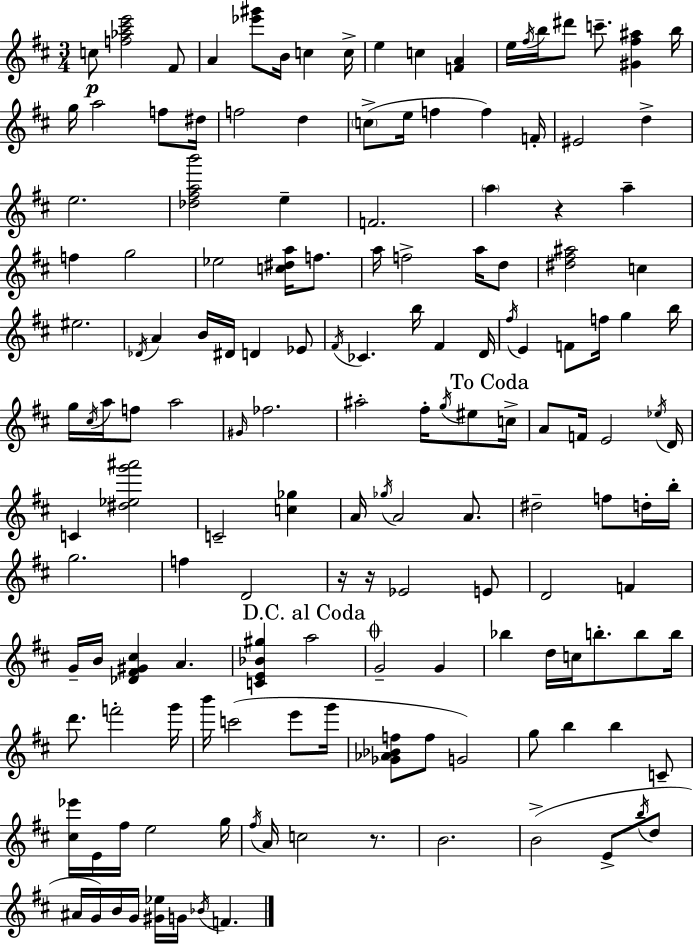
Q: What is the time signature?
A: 3/4